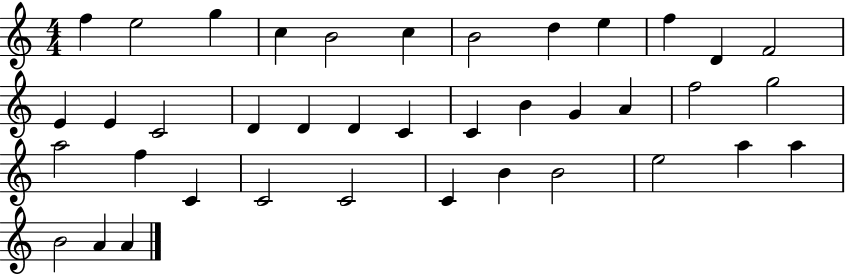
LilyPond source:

{
  \clef treble
  \numericTimeSignature
  \time 4/4
  \key c \major
  f''4 e''2 g''4 | c''4 b'2 c''4 | b'2 d''4 e''4 | f''4 d'4 f'2 | \break e'4 e'4 c'2 | d'4 d'4 d'4 c'4 | c'4 b'4 g'4 a'4 | f''2 g''2 | \break a''2 f''4 c'4 | c'2 c'2 | c'4 b'4 b'2 | e''2 a''4 a''4 | \break b'2 a'4 a'4 | \bar "|."
}